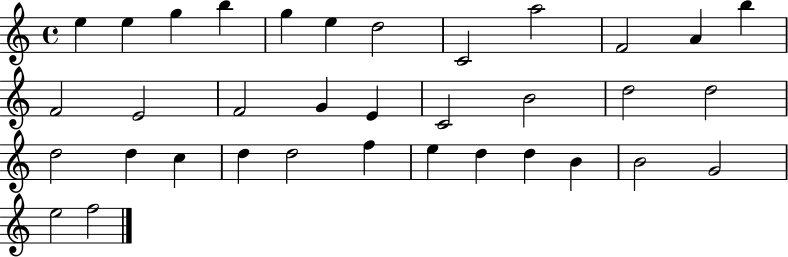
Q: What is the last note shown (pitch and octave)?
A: F5